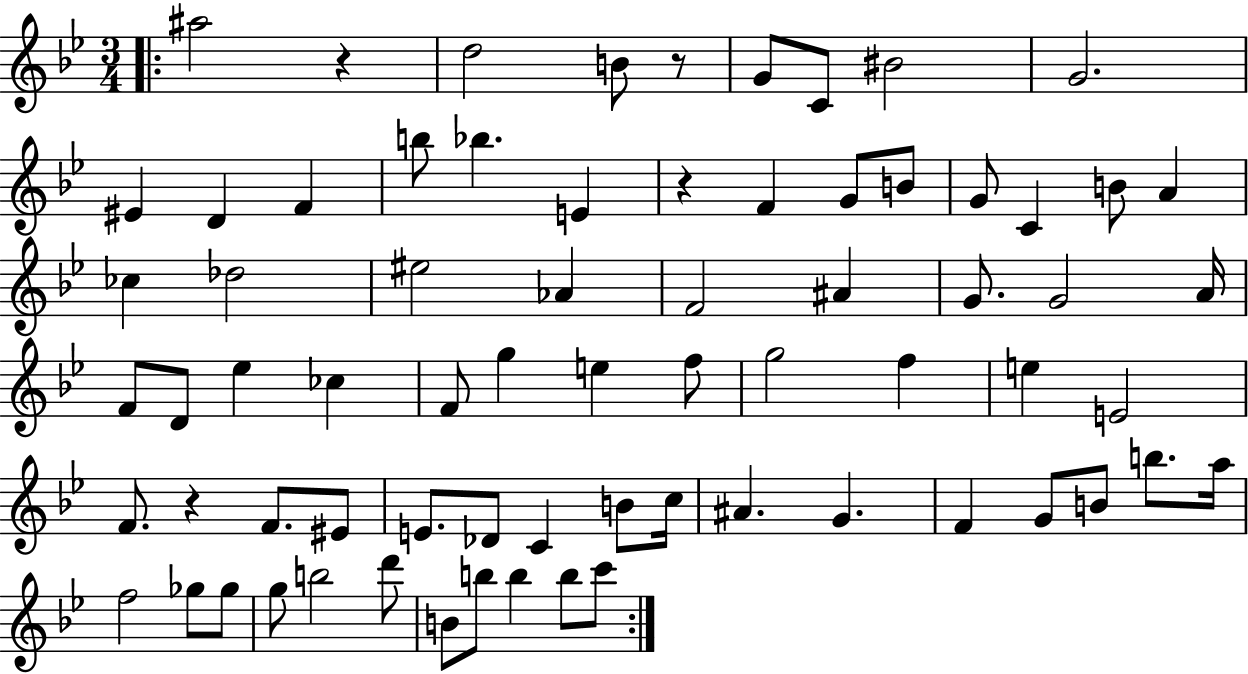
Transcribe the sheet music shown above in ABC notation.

X:1
T:
M:3/4
L:1/8
K:Bb
|: ^a4 z2 | d4 =B z | G C ^B4 | G6 |
^E2 D2 F2 | =b _b3 =E2 | z2 F2 G =B | G C2 =B A2 |
_c2 _d4 | ^e4 _A2 | F4 ^A2 | G3/2 G4 A/2 |
F D e2 _c2 | F g2 =e2 f | g4 f2 | =e2 =E4 |
F3/2 z2 F3/2 ^E | =E3/2 _D C2 =B c/2 | ^A3 G3 | F2 G =B =b3/2 a/2 |
f4 _g _g | g =b4 d' | =B =b =b2 =b c' :|